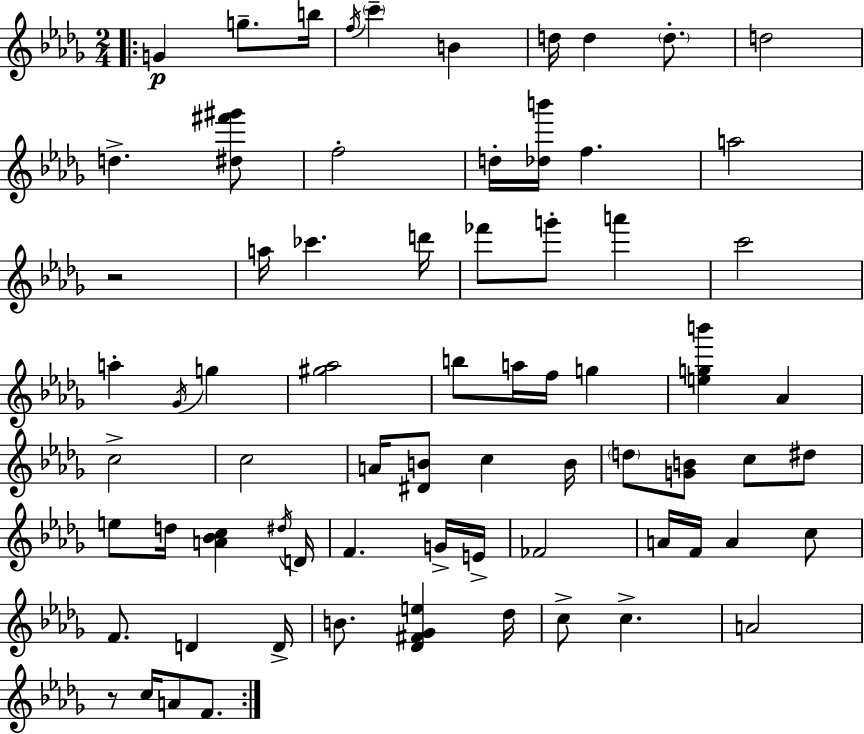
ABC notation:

X:1
T:
M:2/4
L:1/8
K:Bbm
|: !p!=G2 !tenuto!=g3/2 =b/2 | {/f/2} !tenuto!c'2 =B2 | =d/2 =d2 .=d3/2 | =d4 |
!accent!=d3 [^d^f'^g'] | .f4 | .=d/2 [_d=b']/2 f3 | =a4 |
z4 | =a/2 _c'3 =d'/2 | _f' .=g' =a'2 | c'4 |
.=a2 {/G/2} =g2 | [^ga]4 | =b =a/2 f/2 =g2 | [=e=g=b']2 A2 |
!accent!c4 | c4 | =A/2 [^D=B] c2 =B/2 | =d [=G=B] c ^d |
=e =d/2 [=ABc]2 {/^d/2} =D/2 | F3 !accent!=G/2 !accent!=E/2 | _F4 | =A/2 F/2 =A2 c |
F3/2 =D2 !accent!=D/2 | =B3/2 [D^FG=e]2 d/2 | !accent!c !accent!c3 | =A4 |
z c/2 =A F3/2 :|